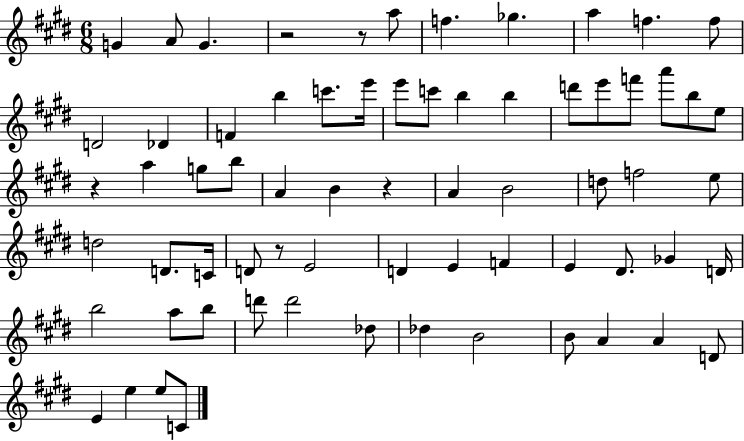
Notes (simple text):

G4/q A4/e G4/q. R/h R/e A5/e F5/q. Gb5/q. A5/q F5/q. F5/e D4/h Db4/q F4/q B5/q C6/e. E6/s E6/e C6/e B5/q B5/q D6/e E6/e F6/e A6/e B5/e E5/e R/q A5/q G5/e B5/e A4/q B4/q R/q A4/q B4/h D5/e F5/h E5/e D5/h D4/e. C4/s D4/e R/e E4/h D4/q E4/q F4/q E4/q D#4/e. Gb4/q D4/s B5/h A5/e B5/e D6/e D6/h Db5/e Db5/q B4/h B4/e A4/q A4/q D4/e E4/q E5/q E5/e C4/e